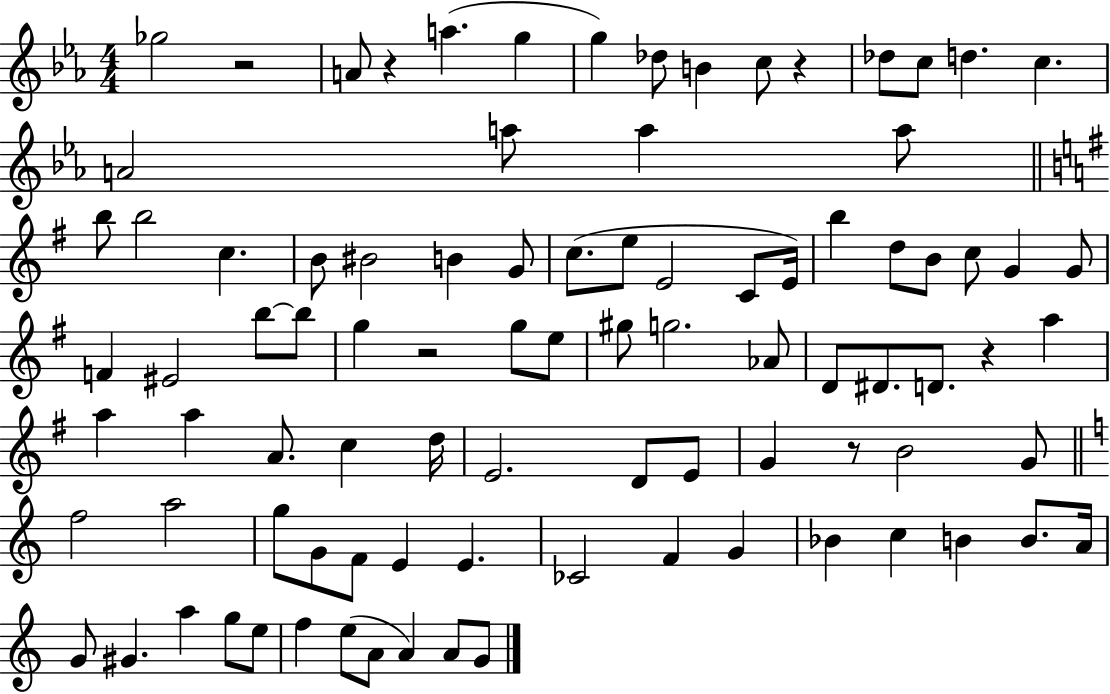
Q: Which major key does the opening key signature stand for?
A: Eb major